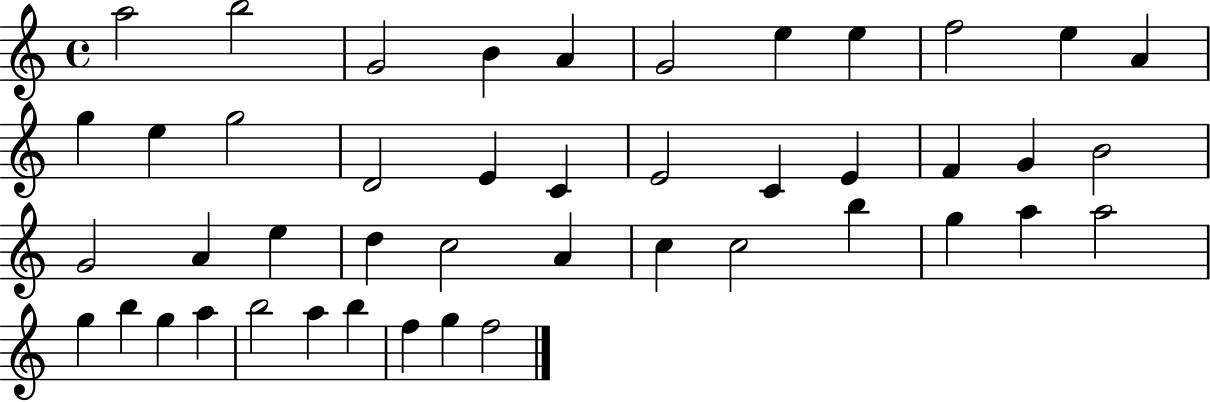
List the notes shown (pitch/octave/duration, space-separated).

A5/h B5/h G4/h B4/q A4/q G4/h E5/q E5/q F5/h E5/q A4/q G5/q E5/q G5/h D4/h E4/q C4/q E4/h C4/q E4/q F4/q G4/q B4/h G4/h A4/q E5/q D5/q C5/h A4/q C5/q C5/h B5/q G5/q A5/q A5/h G5/q B5/q G5/q A5/q B5/h A5/q B5/q F5/q G5/q F5/h